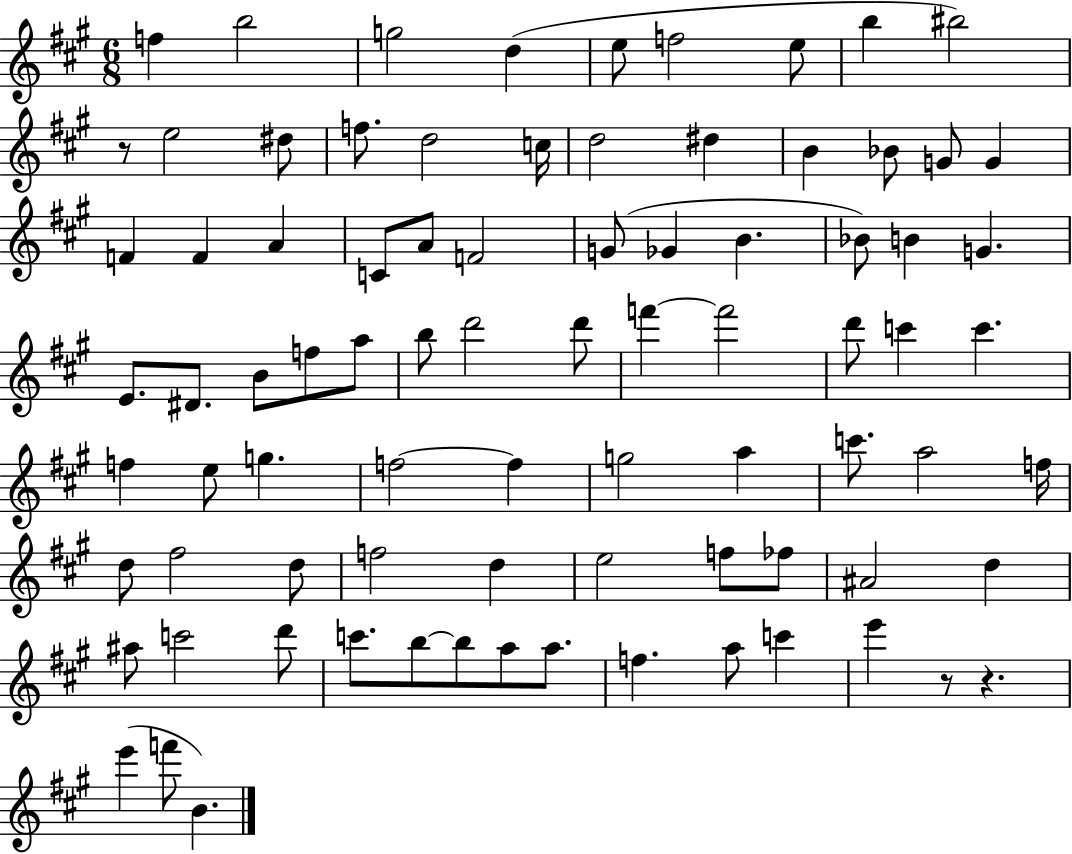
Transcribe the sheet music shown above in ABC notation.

X:1
T:
M:6/8
L:1/8
K:A
=f2 b4 | =g4 (d2 | e =f4 e | b2 ^b4) |
z e4 ^d | =f3/2 d4 =c/2 | d4 ^d2 | B2 _B =G =G2 |
=F2 =F2 A2 | =C A =F4 | (=G _G2 B3 | _B) =B2 =G3 |
E3/2 ^D3/2 B =f a | b d'4 d' | =f'2- =f'4 | d' =c'2 =c'3 |
=f2 e =g3 | =f4- =f2 | =g4 a2 | =c'3/2 a4 =f/2 |
d f4 d | =f4 d2 | e4 =f _f | ^A4 d2 |
^a =c'4 d' | =c'3/2 b- b a a3/2 | =f3 a =c'2 | e'2 z z3 |
(e'2 =f' B3) |]